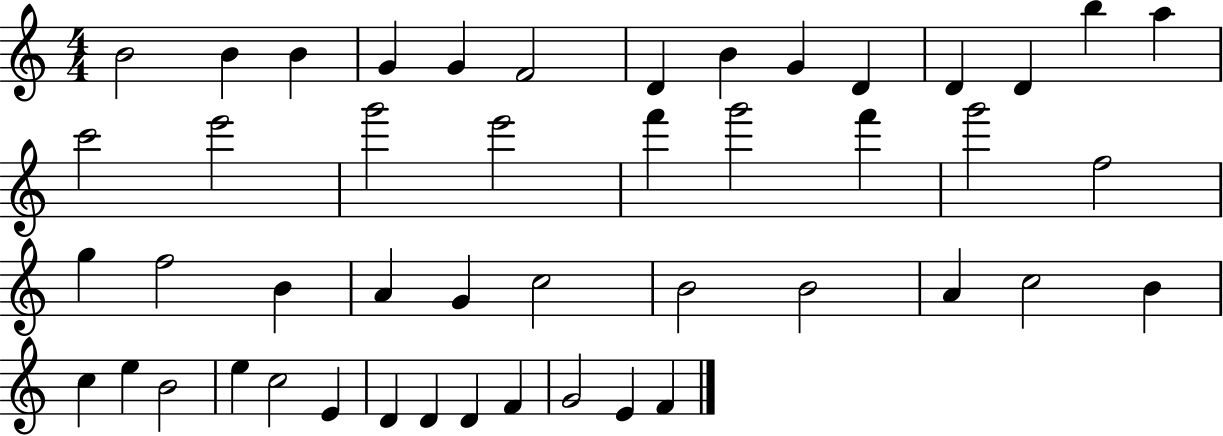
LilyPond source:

{
  \clef treble
  \numericTimeSignature
  \time 4/4
  \key c \major
  b'2 b'4 b'4 | g'4 g'4 f'2 | d'4 b'4 g'4 d'4 | d'4 d'4 b''4 a''4 | \break c'''2 e'''2 | g'''2 e'''2 | f'''4 g'''2 f'''4 | g'''2 f''2 | \break g''4 f''2 b'4 | a'4 g'4 c''2 | b'2 b'2 | a'4 c''2 b'4 | \break c''4 e''4 b'2 | e''4 c''2 e'4 | d'4 d'4 d'4 f'4 | g'2 e'4 f'4 | \break \bar "|."
}